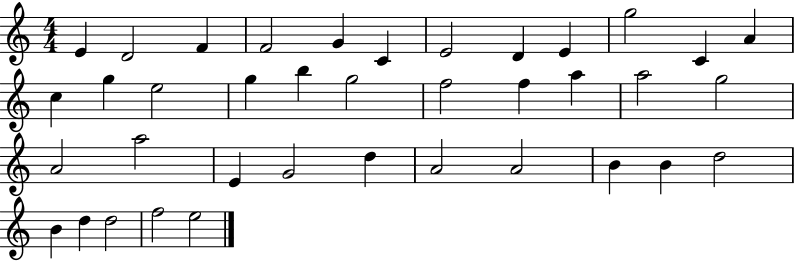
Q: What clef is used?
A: treble